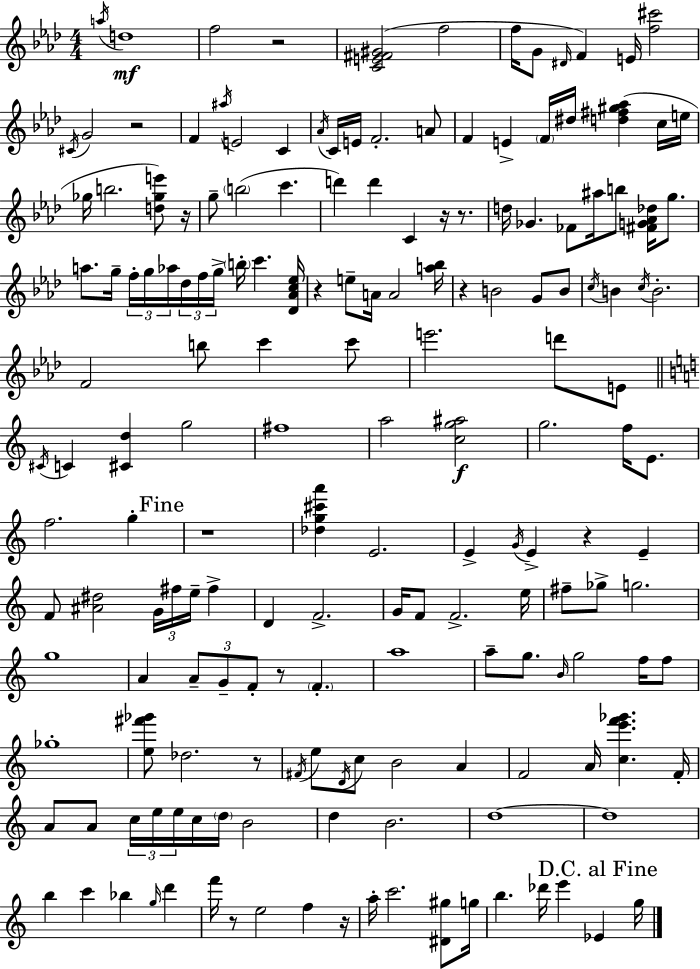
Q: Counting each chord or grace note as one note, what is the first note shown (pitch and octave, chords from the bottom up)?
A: A5